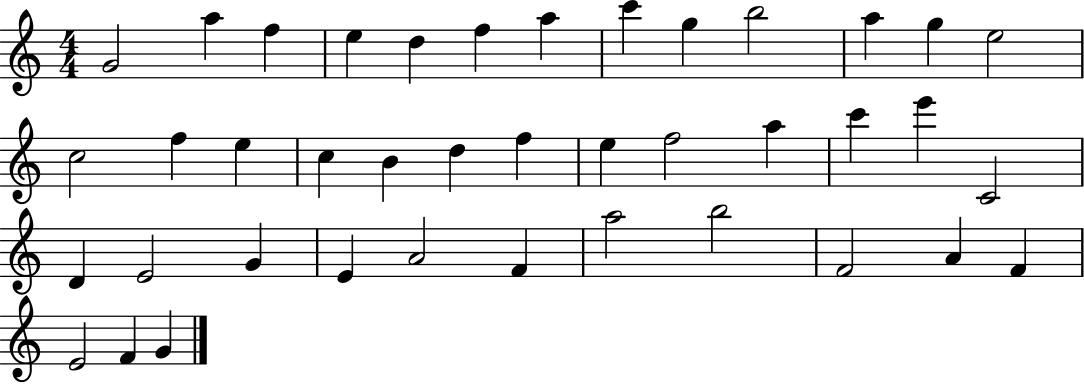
X:1
T:
M:4/4
L:1/8
K:C
G4 a2 f2 | e2 d2 f2 a2 | c'2 g2 b4 | a2 g2 e4 |
c4 f2 e2 | c2 B2 d2 f2 | e2 f4 a2 | c'2 e'2 C4 |
D2 E4 G2 | E2 A4 F2 | a4 b4 | F4 A2 F2 |
E4 F2 G2 |]